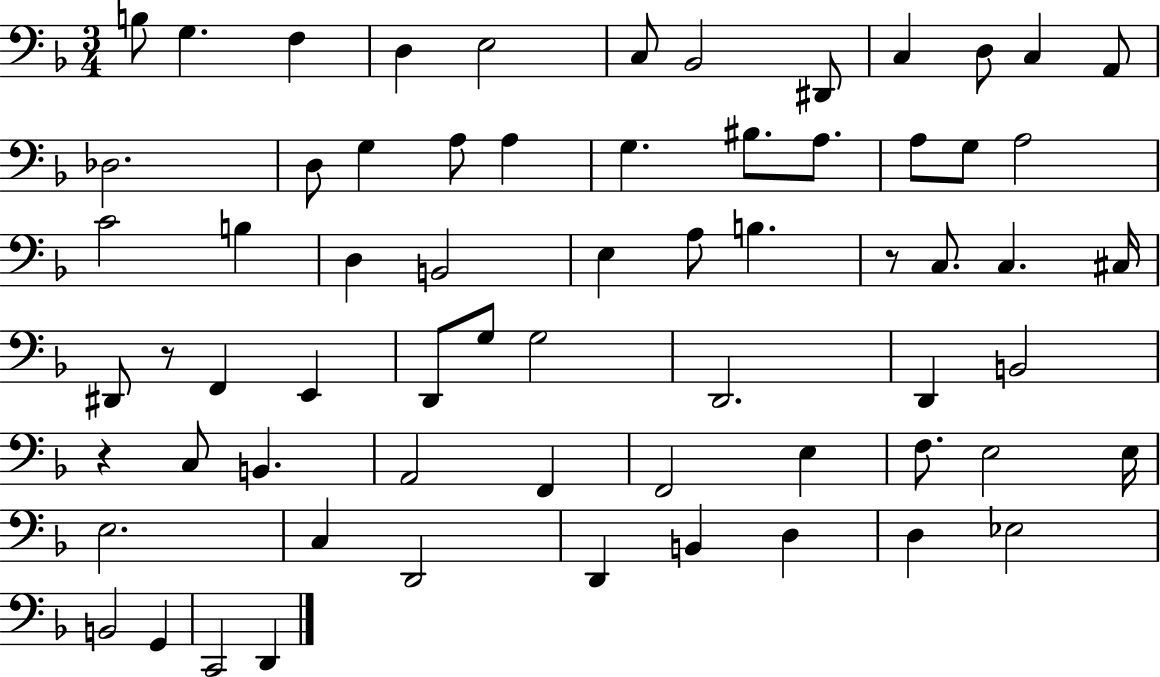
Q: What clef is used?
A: bass